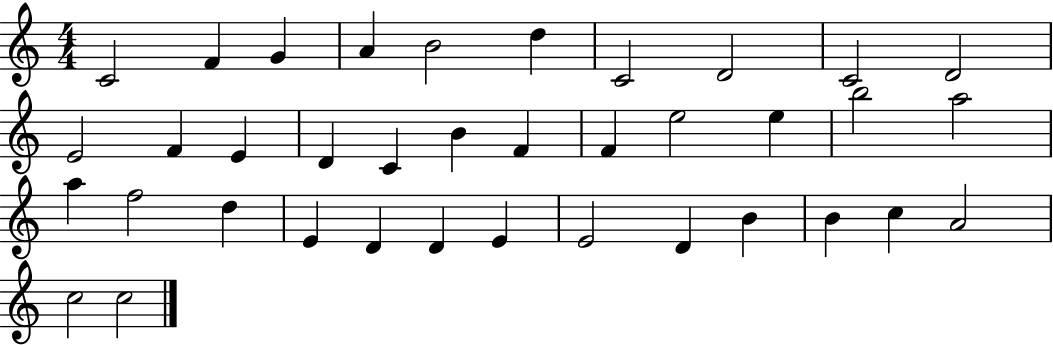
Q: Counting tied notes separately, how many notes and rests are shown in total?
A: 37